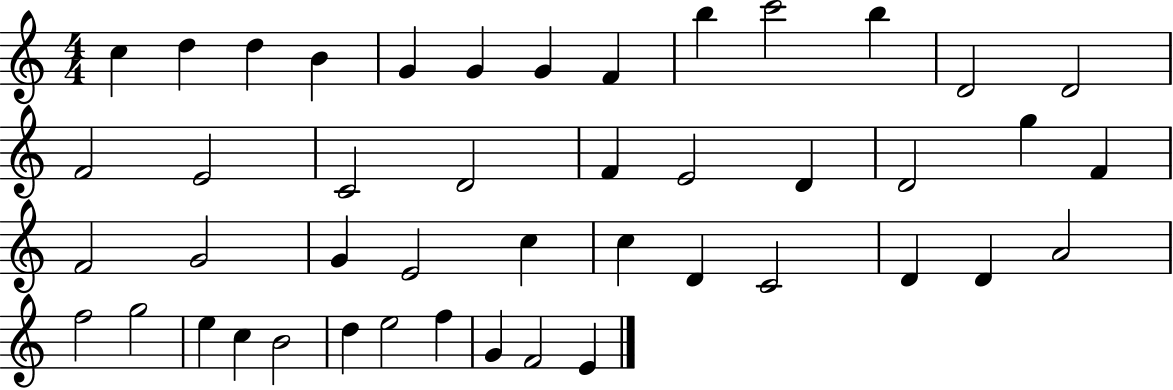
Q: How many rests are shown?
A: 0